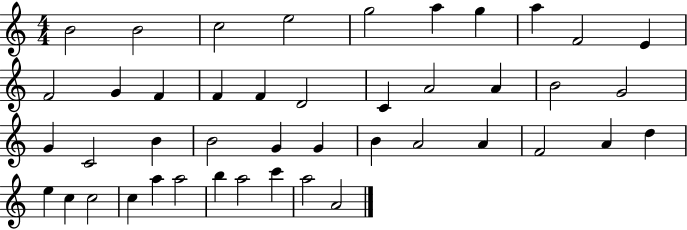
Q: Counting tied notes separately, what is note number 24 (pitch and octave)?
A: B4